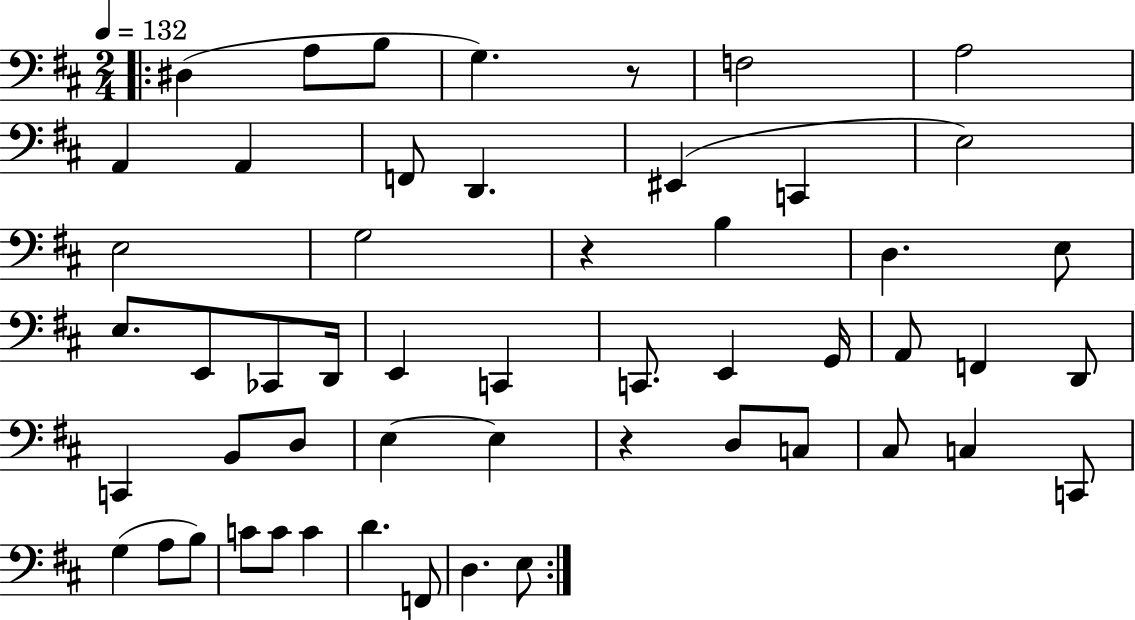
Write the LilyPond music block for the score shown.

{
  \clef bass
  \numericTimeSignature
  \time 2/4
  \key d \major
  \tempo 4 = 132
  \repeat volta 2 { \bar ".|:" dis4( a8 b8 | g4.) r8 | f2 | a2 | \break a,4 a,4 | f,8 d,4. | eis,4( c,4 | e2) | \break e2 | g2 | r4 b4 | d4. e8 | \break e8. e,8 ces,8 d,16 | e,4 c,4 | c,8. e,4 g,16 | a,8 f,4 d,8 | \break c,4 b,8 d8 | e4~ e4 | r4 d8 c8 | cis8 c4 c,8 | \break g4( a8 b8) | c'8 c'8 c'4 | d'4. f,8 | d4. e8 | \break }
}